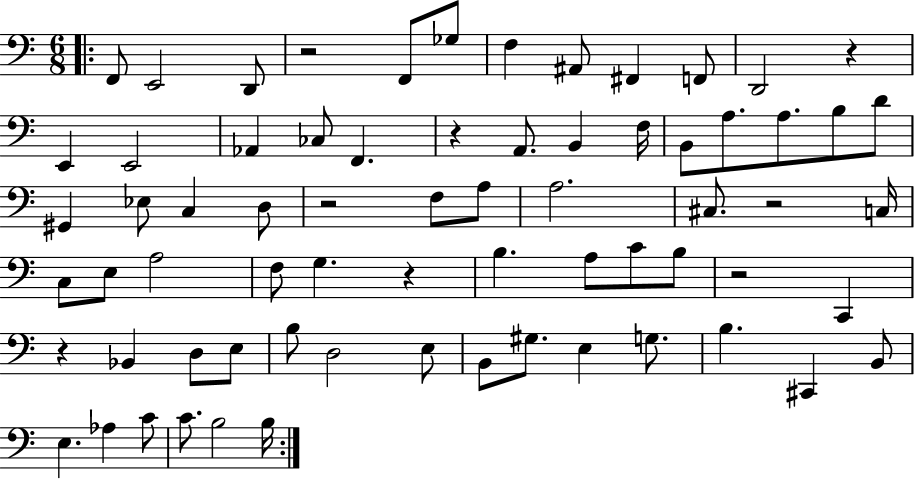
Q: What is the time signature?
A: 6/8